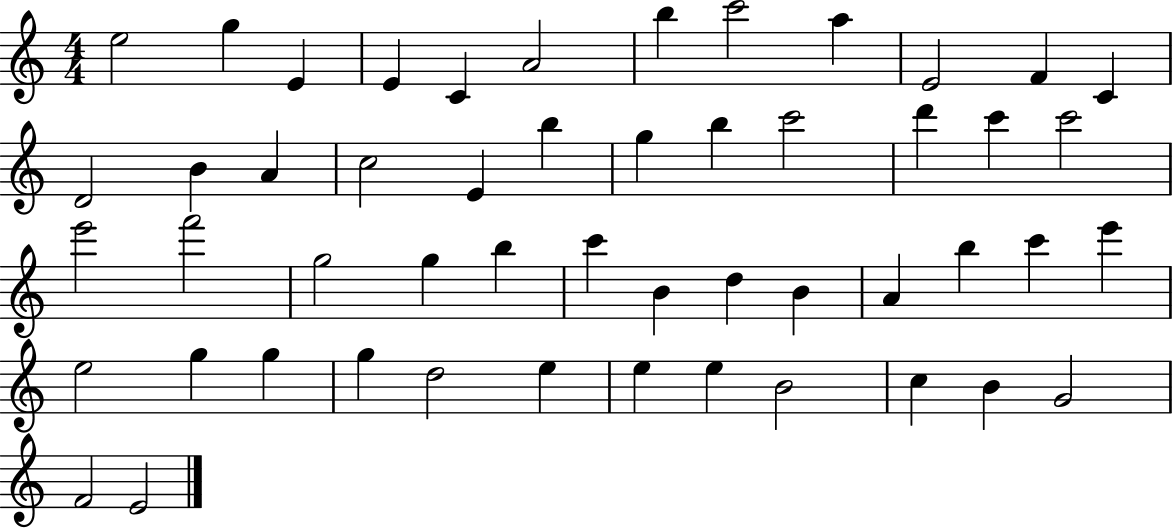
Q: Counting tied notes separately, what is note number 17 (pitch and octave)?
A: E4